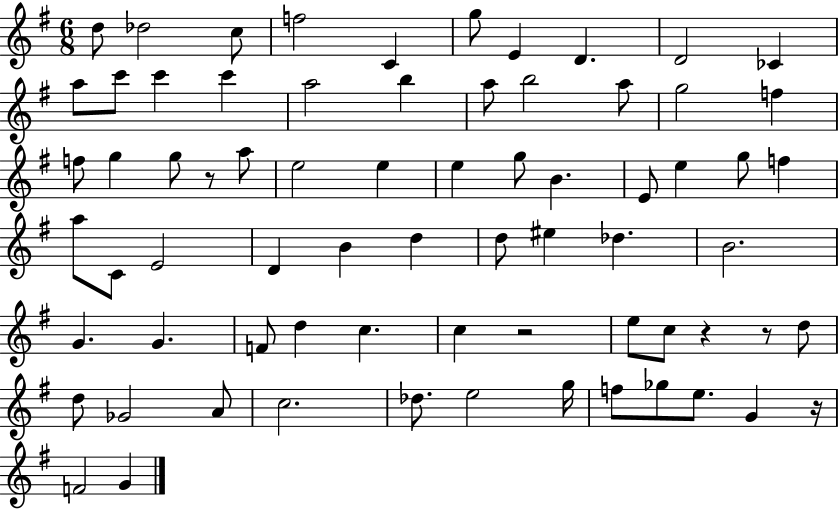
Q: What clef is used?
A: treble